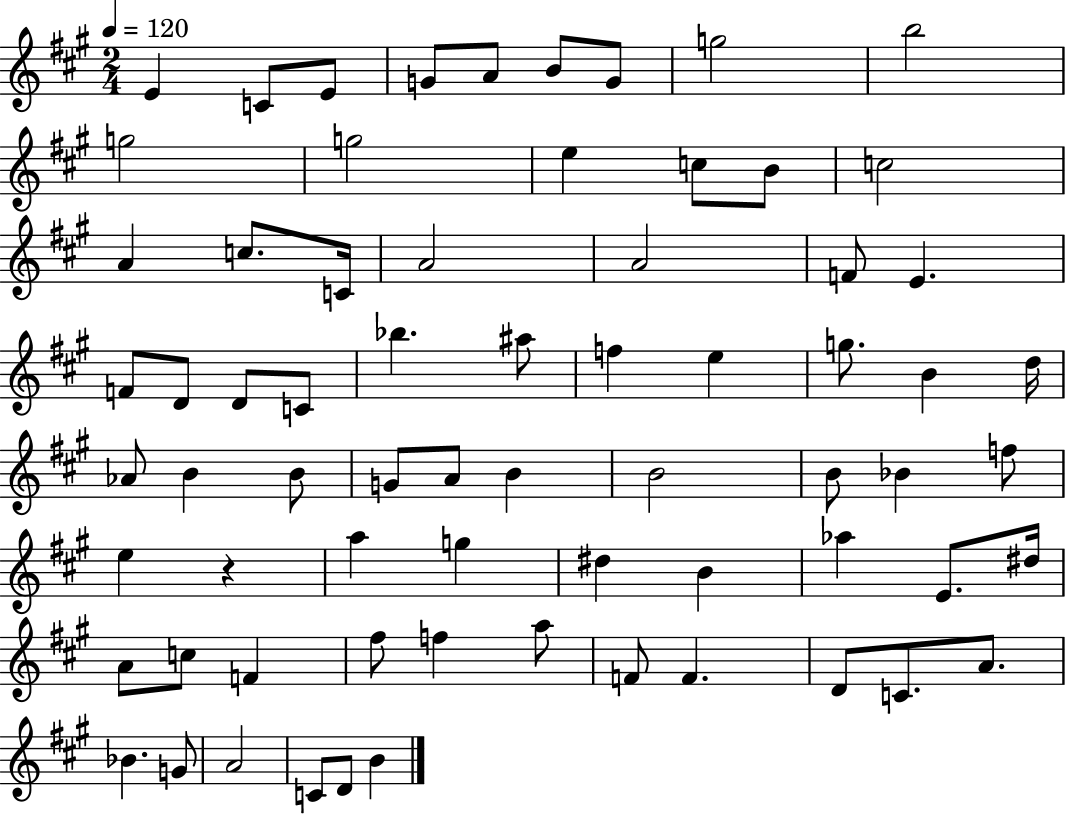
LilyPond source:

{
  \clef treble
  \numericTimeSignature
  \time 2/4
  \key a \major
  \tempo 4 = 120
  e'4 c'8 e'8 | g'8 a'8 b'8 g'8 | g''2 | b''2 | \break g''2 | g''2 | e''4 c''8 b'8 | c''2 | \break a'4 c''8. c'16 | a'2 | a'2 | f'8 e'4. | \break f'8 d'8 d'8 c'8 | bes''4. ais''8 | f''4 e''4 | g''8. b'4 d''16 | \break aes'8 b'4 b'8 | g'8 a'8 b'4 | b'2 | b'8 bes'4 f''8 | \break e''4 r4 | a''4 g''4 | dis''4 b'4 | aes''4 e'8. dis''16 | \break a'8 c''8 f'4 | fis''8 f''4 a''8 | f'8 f'4. | d'8 c'8. a'8. | \break bes'4. g'8 | a'2 | c'8 d'8 b'4 | \bar "|."
}